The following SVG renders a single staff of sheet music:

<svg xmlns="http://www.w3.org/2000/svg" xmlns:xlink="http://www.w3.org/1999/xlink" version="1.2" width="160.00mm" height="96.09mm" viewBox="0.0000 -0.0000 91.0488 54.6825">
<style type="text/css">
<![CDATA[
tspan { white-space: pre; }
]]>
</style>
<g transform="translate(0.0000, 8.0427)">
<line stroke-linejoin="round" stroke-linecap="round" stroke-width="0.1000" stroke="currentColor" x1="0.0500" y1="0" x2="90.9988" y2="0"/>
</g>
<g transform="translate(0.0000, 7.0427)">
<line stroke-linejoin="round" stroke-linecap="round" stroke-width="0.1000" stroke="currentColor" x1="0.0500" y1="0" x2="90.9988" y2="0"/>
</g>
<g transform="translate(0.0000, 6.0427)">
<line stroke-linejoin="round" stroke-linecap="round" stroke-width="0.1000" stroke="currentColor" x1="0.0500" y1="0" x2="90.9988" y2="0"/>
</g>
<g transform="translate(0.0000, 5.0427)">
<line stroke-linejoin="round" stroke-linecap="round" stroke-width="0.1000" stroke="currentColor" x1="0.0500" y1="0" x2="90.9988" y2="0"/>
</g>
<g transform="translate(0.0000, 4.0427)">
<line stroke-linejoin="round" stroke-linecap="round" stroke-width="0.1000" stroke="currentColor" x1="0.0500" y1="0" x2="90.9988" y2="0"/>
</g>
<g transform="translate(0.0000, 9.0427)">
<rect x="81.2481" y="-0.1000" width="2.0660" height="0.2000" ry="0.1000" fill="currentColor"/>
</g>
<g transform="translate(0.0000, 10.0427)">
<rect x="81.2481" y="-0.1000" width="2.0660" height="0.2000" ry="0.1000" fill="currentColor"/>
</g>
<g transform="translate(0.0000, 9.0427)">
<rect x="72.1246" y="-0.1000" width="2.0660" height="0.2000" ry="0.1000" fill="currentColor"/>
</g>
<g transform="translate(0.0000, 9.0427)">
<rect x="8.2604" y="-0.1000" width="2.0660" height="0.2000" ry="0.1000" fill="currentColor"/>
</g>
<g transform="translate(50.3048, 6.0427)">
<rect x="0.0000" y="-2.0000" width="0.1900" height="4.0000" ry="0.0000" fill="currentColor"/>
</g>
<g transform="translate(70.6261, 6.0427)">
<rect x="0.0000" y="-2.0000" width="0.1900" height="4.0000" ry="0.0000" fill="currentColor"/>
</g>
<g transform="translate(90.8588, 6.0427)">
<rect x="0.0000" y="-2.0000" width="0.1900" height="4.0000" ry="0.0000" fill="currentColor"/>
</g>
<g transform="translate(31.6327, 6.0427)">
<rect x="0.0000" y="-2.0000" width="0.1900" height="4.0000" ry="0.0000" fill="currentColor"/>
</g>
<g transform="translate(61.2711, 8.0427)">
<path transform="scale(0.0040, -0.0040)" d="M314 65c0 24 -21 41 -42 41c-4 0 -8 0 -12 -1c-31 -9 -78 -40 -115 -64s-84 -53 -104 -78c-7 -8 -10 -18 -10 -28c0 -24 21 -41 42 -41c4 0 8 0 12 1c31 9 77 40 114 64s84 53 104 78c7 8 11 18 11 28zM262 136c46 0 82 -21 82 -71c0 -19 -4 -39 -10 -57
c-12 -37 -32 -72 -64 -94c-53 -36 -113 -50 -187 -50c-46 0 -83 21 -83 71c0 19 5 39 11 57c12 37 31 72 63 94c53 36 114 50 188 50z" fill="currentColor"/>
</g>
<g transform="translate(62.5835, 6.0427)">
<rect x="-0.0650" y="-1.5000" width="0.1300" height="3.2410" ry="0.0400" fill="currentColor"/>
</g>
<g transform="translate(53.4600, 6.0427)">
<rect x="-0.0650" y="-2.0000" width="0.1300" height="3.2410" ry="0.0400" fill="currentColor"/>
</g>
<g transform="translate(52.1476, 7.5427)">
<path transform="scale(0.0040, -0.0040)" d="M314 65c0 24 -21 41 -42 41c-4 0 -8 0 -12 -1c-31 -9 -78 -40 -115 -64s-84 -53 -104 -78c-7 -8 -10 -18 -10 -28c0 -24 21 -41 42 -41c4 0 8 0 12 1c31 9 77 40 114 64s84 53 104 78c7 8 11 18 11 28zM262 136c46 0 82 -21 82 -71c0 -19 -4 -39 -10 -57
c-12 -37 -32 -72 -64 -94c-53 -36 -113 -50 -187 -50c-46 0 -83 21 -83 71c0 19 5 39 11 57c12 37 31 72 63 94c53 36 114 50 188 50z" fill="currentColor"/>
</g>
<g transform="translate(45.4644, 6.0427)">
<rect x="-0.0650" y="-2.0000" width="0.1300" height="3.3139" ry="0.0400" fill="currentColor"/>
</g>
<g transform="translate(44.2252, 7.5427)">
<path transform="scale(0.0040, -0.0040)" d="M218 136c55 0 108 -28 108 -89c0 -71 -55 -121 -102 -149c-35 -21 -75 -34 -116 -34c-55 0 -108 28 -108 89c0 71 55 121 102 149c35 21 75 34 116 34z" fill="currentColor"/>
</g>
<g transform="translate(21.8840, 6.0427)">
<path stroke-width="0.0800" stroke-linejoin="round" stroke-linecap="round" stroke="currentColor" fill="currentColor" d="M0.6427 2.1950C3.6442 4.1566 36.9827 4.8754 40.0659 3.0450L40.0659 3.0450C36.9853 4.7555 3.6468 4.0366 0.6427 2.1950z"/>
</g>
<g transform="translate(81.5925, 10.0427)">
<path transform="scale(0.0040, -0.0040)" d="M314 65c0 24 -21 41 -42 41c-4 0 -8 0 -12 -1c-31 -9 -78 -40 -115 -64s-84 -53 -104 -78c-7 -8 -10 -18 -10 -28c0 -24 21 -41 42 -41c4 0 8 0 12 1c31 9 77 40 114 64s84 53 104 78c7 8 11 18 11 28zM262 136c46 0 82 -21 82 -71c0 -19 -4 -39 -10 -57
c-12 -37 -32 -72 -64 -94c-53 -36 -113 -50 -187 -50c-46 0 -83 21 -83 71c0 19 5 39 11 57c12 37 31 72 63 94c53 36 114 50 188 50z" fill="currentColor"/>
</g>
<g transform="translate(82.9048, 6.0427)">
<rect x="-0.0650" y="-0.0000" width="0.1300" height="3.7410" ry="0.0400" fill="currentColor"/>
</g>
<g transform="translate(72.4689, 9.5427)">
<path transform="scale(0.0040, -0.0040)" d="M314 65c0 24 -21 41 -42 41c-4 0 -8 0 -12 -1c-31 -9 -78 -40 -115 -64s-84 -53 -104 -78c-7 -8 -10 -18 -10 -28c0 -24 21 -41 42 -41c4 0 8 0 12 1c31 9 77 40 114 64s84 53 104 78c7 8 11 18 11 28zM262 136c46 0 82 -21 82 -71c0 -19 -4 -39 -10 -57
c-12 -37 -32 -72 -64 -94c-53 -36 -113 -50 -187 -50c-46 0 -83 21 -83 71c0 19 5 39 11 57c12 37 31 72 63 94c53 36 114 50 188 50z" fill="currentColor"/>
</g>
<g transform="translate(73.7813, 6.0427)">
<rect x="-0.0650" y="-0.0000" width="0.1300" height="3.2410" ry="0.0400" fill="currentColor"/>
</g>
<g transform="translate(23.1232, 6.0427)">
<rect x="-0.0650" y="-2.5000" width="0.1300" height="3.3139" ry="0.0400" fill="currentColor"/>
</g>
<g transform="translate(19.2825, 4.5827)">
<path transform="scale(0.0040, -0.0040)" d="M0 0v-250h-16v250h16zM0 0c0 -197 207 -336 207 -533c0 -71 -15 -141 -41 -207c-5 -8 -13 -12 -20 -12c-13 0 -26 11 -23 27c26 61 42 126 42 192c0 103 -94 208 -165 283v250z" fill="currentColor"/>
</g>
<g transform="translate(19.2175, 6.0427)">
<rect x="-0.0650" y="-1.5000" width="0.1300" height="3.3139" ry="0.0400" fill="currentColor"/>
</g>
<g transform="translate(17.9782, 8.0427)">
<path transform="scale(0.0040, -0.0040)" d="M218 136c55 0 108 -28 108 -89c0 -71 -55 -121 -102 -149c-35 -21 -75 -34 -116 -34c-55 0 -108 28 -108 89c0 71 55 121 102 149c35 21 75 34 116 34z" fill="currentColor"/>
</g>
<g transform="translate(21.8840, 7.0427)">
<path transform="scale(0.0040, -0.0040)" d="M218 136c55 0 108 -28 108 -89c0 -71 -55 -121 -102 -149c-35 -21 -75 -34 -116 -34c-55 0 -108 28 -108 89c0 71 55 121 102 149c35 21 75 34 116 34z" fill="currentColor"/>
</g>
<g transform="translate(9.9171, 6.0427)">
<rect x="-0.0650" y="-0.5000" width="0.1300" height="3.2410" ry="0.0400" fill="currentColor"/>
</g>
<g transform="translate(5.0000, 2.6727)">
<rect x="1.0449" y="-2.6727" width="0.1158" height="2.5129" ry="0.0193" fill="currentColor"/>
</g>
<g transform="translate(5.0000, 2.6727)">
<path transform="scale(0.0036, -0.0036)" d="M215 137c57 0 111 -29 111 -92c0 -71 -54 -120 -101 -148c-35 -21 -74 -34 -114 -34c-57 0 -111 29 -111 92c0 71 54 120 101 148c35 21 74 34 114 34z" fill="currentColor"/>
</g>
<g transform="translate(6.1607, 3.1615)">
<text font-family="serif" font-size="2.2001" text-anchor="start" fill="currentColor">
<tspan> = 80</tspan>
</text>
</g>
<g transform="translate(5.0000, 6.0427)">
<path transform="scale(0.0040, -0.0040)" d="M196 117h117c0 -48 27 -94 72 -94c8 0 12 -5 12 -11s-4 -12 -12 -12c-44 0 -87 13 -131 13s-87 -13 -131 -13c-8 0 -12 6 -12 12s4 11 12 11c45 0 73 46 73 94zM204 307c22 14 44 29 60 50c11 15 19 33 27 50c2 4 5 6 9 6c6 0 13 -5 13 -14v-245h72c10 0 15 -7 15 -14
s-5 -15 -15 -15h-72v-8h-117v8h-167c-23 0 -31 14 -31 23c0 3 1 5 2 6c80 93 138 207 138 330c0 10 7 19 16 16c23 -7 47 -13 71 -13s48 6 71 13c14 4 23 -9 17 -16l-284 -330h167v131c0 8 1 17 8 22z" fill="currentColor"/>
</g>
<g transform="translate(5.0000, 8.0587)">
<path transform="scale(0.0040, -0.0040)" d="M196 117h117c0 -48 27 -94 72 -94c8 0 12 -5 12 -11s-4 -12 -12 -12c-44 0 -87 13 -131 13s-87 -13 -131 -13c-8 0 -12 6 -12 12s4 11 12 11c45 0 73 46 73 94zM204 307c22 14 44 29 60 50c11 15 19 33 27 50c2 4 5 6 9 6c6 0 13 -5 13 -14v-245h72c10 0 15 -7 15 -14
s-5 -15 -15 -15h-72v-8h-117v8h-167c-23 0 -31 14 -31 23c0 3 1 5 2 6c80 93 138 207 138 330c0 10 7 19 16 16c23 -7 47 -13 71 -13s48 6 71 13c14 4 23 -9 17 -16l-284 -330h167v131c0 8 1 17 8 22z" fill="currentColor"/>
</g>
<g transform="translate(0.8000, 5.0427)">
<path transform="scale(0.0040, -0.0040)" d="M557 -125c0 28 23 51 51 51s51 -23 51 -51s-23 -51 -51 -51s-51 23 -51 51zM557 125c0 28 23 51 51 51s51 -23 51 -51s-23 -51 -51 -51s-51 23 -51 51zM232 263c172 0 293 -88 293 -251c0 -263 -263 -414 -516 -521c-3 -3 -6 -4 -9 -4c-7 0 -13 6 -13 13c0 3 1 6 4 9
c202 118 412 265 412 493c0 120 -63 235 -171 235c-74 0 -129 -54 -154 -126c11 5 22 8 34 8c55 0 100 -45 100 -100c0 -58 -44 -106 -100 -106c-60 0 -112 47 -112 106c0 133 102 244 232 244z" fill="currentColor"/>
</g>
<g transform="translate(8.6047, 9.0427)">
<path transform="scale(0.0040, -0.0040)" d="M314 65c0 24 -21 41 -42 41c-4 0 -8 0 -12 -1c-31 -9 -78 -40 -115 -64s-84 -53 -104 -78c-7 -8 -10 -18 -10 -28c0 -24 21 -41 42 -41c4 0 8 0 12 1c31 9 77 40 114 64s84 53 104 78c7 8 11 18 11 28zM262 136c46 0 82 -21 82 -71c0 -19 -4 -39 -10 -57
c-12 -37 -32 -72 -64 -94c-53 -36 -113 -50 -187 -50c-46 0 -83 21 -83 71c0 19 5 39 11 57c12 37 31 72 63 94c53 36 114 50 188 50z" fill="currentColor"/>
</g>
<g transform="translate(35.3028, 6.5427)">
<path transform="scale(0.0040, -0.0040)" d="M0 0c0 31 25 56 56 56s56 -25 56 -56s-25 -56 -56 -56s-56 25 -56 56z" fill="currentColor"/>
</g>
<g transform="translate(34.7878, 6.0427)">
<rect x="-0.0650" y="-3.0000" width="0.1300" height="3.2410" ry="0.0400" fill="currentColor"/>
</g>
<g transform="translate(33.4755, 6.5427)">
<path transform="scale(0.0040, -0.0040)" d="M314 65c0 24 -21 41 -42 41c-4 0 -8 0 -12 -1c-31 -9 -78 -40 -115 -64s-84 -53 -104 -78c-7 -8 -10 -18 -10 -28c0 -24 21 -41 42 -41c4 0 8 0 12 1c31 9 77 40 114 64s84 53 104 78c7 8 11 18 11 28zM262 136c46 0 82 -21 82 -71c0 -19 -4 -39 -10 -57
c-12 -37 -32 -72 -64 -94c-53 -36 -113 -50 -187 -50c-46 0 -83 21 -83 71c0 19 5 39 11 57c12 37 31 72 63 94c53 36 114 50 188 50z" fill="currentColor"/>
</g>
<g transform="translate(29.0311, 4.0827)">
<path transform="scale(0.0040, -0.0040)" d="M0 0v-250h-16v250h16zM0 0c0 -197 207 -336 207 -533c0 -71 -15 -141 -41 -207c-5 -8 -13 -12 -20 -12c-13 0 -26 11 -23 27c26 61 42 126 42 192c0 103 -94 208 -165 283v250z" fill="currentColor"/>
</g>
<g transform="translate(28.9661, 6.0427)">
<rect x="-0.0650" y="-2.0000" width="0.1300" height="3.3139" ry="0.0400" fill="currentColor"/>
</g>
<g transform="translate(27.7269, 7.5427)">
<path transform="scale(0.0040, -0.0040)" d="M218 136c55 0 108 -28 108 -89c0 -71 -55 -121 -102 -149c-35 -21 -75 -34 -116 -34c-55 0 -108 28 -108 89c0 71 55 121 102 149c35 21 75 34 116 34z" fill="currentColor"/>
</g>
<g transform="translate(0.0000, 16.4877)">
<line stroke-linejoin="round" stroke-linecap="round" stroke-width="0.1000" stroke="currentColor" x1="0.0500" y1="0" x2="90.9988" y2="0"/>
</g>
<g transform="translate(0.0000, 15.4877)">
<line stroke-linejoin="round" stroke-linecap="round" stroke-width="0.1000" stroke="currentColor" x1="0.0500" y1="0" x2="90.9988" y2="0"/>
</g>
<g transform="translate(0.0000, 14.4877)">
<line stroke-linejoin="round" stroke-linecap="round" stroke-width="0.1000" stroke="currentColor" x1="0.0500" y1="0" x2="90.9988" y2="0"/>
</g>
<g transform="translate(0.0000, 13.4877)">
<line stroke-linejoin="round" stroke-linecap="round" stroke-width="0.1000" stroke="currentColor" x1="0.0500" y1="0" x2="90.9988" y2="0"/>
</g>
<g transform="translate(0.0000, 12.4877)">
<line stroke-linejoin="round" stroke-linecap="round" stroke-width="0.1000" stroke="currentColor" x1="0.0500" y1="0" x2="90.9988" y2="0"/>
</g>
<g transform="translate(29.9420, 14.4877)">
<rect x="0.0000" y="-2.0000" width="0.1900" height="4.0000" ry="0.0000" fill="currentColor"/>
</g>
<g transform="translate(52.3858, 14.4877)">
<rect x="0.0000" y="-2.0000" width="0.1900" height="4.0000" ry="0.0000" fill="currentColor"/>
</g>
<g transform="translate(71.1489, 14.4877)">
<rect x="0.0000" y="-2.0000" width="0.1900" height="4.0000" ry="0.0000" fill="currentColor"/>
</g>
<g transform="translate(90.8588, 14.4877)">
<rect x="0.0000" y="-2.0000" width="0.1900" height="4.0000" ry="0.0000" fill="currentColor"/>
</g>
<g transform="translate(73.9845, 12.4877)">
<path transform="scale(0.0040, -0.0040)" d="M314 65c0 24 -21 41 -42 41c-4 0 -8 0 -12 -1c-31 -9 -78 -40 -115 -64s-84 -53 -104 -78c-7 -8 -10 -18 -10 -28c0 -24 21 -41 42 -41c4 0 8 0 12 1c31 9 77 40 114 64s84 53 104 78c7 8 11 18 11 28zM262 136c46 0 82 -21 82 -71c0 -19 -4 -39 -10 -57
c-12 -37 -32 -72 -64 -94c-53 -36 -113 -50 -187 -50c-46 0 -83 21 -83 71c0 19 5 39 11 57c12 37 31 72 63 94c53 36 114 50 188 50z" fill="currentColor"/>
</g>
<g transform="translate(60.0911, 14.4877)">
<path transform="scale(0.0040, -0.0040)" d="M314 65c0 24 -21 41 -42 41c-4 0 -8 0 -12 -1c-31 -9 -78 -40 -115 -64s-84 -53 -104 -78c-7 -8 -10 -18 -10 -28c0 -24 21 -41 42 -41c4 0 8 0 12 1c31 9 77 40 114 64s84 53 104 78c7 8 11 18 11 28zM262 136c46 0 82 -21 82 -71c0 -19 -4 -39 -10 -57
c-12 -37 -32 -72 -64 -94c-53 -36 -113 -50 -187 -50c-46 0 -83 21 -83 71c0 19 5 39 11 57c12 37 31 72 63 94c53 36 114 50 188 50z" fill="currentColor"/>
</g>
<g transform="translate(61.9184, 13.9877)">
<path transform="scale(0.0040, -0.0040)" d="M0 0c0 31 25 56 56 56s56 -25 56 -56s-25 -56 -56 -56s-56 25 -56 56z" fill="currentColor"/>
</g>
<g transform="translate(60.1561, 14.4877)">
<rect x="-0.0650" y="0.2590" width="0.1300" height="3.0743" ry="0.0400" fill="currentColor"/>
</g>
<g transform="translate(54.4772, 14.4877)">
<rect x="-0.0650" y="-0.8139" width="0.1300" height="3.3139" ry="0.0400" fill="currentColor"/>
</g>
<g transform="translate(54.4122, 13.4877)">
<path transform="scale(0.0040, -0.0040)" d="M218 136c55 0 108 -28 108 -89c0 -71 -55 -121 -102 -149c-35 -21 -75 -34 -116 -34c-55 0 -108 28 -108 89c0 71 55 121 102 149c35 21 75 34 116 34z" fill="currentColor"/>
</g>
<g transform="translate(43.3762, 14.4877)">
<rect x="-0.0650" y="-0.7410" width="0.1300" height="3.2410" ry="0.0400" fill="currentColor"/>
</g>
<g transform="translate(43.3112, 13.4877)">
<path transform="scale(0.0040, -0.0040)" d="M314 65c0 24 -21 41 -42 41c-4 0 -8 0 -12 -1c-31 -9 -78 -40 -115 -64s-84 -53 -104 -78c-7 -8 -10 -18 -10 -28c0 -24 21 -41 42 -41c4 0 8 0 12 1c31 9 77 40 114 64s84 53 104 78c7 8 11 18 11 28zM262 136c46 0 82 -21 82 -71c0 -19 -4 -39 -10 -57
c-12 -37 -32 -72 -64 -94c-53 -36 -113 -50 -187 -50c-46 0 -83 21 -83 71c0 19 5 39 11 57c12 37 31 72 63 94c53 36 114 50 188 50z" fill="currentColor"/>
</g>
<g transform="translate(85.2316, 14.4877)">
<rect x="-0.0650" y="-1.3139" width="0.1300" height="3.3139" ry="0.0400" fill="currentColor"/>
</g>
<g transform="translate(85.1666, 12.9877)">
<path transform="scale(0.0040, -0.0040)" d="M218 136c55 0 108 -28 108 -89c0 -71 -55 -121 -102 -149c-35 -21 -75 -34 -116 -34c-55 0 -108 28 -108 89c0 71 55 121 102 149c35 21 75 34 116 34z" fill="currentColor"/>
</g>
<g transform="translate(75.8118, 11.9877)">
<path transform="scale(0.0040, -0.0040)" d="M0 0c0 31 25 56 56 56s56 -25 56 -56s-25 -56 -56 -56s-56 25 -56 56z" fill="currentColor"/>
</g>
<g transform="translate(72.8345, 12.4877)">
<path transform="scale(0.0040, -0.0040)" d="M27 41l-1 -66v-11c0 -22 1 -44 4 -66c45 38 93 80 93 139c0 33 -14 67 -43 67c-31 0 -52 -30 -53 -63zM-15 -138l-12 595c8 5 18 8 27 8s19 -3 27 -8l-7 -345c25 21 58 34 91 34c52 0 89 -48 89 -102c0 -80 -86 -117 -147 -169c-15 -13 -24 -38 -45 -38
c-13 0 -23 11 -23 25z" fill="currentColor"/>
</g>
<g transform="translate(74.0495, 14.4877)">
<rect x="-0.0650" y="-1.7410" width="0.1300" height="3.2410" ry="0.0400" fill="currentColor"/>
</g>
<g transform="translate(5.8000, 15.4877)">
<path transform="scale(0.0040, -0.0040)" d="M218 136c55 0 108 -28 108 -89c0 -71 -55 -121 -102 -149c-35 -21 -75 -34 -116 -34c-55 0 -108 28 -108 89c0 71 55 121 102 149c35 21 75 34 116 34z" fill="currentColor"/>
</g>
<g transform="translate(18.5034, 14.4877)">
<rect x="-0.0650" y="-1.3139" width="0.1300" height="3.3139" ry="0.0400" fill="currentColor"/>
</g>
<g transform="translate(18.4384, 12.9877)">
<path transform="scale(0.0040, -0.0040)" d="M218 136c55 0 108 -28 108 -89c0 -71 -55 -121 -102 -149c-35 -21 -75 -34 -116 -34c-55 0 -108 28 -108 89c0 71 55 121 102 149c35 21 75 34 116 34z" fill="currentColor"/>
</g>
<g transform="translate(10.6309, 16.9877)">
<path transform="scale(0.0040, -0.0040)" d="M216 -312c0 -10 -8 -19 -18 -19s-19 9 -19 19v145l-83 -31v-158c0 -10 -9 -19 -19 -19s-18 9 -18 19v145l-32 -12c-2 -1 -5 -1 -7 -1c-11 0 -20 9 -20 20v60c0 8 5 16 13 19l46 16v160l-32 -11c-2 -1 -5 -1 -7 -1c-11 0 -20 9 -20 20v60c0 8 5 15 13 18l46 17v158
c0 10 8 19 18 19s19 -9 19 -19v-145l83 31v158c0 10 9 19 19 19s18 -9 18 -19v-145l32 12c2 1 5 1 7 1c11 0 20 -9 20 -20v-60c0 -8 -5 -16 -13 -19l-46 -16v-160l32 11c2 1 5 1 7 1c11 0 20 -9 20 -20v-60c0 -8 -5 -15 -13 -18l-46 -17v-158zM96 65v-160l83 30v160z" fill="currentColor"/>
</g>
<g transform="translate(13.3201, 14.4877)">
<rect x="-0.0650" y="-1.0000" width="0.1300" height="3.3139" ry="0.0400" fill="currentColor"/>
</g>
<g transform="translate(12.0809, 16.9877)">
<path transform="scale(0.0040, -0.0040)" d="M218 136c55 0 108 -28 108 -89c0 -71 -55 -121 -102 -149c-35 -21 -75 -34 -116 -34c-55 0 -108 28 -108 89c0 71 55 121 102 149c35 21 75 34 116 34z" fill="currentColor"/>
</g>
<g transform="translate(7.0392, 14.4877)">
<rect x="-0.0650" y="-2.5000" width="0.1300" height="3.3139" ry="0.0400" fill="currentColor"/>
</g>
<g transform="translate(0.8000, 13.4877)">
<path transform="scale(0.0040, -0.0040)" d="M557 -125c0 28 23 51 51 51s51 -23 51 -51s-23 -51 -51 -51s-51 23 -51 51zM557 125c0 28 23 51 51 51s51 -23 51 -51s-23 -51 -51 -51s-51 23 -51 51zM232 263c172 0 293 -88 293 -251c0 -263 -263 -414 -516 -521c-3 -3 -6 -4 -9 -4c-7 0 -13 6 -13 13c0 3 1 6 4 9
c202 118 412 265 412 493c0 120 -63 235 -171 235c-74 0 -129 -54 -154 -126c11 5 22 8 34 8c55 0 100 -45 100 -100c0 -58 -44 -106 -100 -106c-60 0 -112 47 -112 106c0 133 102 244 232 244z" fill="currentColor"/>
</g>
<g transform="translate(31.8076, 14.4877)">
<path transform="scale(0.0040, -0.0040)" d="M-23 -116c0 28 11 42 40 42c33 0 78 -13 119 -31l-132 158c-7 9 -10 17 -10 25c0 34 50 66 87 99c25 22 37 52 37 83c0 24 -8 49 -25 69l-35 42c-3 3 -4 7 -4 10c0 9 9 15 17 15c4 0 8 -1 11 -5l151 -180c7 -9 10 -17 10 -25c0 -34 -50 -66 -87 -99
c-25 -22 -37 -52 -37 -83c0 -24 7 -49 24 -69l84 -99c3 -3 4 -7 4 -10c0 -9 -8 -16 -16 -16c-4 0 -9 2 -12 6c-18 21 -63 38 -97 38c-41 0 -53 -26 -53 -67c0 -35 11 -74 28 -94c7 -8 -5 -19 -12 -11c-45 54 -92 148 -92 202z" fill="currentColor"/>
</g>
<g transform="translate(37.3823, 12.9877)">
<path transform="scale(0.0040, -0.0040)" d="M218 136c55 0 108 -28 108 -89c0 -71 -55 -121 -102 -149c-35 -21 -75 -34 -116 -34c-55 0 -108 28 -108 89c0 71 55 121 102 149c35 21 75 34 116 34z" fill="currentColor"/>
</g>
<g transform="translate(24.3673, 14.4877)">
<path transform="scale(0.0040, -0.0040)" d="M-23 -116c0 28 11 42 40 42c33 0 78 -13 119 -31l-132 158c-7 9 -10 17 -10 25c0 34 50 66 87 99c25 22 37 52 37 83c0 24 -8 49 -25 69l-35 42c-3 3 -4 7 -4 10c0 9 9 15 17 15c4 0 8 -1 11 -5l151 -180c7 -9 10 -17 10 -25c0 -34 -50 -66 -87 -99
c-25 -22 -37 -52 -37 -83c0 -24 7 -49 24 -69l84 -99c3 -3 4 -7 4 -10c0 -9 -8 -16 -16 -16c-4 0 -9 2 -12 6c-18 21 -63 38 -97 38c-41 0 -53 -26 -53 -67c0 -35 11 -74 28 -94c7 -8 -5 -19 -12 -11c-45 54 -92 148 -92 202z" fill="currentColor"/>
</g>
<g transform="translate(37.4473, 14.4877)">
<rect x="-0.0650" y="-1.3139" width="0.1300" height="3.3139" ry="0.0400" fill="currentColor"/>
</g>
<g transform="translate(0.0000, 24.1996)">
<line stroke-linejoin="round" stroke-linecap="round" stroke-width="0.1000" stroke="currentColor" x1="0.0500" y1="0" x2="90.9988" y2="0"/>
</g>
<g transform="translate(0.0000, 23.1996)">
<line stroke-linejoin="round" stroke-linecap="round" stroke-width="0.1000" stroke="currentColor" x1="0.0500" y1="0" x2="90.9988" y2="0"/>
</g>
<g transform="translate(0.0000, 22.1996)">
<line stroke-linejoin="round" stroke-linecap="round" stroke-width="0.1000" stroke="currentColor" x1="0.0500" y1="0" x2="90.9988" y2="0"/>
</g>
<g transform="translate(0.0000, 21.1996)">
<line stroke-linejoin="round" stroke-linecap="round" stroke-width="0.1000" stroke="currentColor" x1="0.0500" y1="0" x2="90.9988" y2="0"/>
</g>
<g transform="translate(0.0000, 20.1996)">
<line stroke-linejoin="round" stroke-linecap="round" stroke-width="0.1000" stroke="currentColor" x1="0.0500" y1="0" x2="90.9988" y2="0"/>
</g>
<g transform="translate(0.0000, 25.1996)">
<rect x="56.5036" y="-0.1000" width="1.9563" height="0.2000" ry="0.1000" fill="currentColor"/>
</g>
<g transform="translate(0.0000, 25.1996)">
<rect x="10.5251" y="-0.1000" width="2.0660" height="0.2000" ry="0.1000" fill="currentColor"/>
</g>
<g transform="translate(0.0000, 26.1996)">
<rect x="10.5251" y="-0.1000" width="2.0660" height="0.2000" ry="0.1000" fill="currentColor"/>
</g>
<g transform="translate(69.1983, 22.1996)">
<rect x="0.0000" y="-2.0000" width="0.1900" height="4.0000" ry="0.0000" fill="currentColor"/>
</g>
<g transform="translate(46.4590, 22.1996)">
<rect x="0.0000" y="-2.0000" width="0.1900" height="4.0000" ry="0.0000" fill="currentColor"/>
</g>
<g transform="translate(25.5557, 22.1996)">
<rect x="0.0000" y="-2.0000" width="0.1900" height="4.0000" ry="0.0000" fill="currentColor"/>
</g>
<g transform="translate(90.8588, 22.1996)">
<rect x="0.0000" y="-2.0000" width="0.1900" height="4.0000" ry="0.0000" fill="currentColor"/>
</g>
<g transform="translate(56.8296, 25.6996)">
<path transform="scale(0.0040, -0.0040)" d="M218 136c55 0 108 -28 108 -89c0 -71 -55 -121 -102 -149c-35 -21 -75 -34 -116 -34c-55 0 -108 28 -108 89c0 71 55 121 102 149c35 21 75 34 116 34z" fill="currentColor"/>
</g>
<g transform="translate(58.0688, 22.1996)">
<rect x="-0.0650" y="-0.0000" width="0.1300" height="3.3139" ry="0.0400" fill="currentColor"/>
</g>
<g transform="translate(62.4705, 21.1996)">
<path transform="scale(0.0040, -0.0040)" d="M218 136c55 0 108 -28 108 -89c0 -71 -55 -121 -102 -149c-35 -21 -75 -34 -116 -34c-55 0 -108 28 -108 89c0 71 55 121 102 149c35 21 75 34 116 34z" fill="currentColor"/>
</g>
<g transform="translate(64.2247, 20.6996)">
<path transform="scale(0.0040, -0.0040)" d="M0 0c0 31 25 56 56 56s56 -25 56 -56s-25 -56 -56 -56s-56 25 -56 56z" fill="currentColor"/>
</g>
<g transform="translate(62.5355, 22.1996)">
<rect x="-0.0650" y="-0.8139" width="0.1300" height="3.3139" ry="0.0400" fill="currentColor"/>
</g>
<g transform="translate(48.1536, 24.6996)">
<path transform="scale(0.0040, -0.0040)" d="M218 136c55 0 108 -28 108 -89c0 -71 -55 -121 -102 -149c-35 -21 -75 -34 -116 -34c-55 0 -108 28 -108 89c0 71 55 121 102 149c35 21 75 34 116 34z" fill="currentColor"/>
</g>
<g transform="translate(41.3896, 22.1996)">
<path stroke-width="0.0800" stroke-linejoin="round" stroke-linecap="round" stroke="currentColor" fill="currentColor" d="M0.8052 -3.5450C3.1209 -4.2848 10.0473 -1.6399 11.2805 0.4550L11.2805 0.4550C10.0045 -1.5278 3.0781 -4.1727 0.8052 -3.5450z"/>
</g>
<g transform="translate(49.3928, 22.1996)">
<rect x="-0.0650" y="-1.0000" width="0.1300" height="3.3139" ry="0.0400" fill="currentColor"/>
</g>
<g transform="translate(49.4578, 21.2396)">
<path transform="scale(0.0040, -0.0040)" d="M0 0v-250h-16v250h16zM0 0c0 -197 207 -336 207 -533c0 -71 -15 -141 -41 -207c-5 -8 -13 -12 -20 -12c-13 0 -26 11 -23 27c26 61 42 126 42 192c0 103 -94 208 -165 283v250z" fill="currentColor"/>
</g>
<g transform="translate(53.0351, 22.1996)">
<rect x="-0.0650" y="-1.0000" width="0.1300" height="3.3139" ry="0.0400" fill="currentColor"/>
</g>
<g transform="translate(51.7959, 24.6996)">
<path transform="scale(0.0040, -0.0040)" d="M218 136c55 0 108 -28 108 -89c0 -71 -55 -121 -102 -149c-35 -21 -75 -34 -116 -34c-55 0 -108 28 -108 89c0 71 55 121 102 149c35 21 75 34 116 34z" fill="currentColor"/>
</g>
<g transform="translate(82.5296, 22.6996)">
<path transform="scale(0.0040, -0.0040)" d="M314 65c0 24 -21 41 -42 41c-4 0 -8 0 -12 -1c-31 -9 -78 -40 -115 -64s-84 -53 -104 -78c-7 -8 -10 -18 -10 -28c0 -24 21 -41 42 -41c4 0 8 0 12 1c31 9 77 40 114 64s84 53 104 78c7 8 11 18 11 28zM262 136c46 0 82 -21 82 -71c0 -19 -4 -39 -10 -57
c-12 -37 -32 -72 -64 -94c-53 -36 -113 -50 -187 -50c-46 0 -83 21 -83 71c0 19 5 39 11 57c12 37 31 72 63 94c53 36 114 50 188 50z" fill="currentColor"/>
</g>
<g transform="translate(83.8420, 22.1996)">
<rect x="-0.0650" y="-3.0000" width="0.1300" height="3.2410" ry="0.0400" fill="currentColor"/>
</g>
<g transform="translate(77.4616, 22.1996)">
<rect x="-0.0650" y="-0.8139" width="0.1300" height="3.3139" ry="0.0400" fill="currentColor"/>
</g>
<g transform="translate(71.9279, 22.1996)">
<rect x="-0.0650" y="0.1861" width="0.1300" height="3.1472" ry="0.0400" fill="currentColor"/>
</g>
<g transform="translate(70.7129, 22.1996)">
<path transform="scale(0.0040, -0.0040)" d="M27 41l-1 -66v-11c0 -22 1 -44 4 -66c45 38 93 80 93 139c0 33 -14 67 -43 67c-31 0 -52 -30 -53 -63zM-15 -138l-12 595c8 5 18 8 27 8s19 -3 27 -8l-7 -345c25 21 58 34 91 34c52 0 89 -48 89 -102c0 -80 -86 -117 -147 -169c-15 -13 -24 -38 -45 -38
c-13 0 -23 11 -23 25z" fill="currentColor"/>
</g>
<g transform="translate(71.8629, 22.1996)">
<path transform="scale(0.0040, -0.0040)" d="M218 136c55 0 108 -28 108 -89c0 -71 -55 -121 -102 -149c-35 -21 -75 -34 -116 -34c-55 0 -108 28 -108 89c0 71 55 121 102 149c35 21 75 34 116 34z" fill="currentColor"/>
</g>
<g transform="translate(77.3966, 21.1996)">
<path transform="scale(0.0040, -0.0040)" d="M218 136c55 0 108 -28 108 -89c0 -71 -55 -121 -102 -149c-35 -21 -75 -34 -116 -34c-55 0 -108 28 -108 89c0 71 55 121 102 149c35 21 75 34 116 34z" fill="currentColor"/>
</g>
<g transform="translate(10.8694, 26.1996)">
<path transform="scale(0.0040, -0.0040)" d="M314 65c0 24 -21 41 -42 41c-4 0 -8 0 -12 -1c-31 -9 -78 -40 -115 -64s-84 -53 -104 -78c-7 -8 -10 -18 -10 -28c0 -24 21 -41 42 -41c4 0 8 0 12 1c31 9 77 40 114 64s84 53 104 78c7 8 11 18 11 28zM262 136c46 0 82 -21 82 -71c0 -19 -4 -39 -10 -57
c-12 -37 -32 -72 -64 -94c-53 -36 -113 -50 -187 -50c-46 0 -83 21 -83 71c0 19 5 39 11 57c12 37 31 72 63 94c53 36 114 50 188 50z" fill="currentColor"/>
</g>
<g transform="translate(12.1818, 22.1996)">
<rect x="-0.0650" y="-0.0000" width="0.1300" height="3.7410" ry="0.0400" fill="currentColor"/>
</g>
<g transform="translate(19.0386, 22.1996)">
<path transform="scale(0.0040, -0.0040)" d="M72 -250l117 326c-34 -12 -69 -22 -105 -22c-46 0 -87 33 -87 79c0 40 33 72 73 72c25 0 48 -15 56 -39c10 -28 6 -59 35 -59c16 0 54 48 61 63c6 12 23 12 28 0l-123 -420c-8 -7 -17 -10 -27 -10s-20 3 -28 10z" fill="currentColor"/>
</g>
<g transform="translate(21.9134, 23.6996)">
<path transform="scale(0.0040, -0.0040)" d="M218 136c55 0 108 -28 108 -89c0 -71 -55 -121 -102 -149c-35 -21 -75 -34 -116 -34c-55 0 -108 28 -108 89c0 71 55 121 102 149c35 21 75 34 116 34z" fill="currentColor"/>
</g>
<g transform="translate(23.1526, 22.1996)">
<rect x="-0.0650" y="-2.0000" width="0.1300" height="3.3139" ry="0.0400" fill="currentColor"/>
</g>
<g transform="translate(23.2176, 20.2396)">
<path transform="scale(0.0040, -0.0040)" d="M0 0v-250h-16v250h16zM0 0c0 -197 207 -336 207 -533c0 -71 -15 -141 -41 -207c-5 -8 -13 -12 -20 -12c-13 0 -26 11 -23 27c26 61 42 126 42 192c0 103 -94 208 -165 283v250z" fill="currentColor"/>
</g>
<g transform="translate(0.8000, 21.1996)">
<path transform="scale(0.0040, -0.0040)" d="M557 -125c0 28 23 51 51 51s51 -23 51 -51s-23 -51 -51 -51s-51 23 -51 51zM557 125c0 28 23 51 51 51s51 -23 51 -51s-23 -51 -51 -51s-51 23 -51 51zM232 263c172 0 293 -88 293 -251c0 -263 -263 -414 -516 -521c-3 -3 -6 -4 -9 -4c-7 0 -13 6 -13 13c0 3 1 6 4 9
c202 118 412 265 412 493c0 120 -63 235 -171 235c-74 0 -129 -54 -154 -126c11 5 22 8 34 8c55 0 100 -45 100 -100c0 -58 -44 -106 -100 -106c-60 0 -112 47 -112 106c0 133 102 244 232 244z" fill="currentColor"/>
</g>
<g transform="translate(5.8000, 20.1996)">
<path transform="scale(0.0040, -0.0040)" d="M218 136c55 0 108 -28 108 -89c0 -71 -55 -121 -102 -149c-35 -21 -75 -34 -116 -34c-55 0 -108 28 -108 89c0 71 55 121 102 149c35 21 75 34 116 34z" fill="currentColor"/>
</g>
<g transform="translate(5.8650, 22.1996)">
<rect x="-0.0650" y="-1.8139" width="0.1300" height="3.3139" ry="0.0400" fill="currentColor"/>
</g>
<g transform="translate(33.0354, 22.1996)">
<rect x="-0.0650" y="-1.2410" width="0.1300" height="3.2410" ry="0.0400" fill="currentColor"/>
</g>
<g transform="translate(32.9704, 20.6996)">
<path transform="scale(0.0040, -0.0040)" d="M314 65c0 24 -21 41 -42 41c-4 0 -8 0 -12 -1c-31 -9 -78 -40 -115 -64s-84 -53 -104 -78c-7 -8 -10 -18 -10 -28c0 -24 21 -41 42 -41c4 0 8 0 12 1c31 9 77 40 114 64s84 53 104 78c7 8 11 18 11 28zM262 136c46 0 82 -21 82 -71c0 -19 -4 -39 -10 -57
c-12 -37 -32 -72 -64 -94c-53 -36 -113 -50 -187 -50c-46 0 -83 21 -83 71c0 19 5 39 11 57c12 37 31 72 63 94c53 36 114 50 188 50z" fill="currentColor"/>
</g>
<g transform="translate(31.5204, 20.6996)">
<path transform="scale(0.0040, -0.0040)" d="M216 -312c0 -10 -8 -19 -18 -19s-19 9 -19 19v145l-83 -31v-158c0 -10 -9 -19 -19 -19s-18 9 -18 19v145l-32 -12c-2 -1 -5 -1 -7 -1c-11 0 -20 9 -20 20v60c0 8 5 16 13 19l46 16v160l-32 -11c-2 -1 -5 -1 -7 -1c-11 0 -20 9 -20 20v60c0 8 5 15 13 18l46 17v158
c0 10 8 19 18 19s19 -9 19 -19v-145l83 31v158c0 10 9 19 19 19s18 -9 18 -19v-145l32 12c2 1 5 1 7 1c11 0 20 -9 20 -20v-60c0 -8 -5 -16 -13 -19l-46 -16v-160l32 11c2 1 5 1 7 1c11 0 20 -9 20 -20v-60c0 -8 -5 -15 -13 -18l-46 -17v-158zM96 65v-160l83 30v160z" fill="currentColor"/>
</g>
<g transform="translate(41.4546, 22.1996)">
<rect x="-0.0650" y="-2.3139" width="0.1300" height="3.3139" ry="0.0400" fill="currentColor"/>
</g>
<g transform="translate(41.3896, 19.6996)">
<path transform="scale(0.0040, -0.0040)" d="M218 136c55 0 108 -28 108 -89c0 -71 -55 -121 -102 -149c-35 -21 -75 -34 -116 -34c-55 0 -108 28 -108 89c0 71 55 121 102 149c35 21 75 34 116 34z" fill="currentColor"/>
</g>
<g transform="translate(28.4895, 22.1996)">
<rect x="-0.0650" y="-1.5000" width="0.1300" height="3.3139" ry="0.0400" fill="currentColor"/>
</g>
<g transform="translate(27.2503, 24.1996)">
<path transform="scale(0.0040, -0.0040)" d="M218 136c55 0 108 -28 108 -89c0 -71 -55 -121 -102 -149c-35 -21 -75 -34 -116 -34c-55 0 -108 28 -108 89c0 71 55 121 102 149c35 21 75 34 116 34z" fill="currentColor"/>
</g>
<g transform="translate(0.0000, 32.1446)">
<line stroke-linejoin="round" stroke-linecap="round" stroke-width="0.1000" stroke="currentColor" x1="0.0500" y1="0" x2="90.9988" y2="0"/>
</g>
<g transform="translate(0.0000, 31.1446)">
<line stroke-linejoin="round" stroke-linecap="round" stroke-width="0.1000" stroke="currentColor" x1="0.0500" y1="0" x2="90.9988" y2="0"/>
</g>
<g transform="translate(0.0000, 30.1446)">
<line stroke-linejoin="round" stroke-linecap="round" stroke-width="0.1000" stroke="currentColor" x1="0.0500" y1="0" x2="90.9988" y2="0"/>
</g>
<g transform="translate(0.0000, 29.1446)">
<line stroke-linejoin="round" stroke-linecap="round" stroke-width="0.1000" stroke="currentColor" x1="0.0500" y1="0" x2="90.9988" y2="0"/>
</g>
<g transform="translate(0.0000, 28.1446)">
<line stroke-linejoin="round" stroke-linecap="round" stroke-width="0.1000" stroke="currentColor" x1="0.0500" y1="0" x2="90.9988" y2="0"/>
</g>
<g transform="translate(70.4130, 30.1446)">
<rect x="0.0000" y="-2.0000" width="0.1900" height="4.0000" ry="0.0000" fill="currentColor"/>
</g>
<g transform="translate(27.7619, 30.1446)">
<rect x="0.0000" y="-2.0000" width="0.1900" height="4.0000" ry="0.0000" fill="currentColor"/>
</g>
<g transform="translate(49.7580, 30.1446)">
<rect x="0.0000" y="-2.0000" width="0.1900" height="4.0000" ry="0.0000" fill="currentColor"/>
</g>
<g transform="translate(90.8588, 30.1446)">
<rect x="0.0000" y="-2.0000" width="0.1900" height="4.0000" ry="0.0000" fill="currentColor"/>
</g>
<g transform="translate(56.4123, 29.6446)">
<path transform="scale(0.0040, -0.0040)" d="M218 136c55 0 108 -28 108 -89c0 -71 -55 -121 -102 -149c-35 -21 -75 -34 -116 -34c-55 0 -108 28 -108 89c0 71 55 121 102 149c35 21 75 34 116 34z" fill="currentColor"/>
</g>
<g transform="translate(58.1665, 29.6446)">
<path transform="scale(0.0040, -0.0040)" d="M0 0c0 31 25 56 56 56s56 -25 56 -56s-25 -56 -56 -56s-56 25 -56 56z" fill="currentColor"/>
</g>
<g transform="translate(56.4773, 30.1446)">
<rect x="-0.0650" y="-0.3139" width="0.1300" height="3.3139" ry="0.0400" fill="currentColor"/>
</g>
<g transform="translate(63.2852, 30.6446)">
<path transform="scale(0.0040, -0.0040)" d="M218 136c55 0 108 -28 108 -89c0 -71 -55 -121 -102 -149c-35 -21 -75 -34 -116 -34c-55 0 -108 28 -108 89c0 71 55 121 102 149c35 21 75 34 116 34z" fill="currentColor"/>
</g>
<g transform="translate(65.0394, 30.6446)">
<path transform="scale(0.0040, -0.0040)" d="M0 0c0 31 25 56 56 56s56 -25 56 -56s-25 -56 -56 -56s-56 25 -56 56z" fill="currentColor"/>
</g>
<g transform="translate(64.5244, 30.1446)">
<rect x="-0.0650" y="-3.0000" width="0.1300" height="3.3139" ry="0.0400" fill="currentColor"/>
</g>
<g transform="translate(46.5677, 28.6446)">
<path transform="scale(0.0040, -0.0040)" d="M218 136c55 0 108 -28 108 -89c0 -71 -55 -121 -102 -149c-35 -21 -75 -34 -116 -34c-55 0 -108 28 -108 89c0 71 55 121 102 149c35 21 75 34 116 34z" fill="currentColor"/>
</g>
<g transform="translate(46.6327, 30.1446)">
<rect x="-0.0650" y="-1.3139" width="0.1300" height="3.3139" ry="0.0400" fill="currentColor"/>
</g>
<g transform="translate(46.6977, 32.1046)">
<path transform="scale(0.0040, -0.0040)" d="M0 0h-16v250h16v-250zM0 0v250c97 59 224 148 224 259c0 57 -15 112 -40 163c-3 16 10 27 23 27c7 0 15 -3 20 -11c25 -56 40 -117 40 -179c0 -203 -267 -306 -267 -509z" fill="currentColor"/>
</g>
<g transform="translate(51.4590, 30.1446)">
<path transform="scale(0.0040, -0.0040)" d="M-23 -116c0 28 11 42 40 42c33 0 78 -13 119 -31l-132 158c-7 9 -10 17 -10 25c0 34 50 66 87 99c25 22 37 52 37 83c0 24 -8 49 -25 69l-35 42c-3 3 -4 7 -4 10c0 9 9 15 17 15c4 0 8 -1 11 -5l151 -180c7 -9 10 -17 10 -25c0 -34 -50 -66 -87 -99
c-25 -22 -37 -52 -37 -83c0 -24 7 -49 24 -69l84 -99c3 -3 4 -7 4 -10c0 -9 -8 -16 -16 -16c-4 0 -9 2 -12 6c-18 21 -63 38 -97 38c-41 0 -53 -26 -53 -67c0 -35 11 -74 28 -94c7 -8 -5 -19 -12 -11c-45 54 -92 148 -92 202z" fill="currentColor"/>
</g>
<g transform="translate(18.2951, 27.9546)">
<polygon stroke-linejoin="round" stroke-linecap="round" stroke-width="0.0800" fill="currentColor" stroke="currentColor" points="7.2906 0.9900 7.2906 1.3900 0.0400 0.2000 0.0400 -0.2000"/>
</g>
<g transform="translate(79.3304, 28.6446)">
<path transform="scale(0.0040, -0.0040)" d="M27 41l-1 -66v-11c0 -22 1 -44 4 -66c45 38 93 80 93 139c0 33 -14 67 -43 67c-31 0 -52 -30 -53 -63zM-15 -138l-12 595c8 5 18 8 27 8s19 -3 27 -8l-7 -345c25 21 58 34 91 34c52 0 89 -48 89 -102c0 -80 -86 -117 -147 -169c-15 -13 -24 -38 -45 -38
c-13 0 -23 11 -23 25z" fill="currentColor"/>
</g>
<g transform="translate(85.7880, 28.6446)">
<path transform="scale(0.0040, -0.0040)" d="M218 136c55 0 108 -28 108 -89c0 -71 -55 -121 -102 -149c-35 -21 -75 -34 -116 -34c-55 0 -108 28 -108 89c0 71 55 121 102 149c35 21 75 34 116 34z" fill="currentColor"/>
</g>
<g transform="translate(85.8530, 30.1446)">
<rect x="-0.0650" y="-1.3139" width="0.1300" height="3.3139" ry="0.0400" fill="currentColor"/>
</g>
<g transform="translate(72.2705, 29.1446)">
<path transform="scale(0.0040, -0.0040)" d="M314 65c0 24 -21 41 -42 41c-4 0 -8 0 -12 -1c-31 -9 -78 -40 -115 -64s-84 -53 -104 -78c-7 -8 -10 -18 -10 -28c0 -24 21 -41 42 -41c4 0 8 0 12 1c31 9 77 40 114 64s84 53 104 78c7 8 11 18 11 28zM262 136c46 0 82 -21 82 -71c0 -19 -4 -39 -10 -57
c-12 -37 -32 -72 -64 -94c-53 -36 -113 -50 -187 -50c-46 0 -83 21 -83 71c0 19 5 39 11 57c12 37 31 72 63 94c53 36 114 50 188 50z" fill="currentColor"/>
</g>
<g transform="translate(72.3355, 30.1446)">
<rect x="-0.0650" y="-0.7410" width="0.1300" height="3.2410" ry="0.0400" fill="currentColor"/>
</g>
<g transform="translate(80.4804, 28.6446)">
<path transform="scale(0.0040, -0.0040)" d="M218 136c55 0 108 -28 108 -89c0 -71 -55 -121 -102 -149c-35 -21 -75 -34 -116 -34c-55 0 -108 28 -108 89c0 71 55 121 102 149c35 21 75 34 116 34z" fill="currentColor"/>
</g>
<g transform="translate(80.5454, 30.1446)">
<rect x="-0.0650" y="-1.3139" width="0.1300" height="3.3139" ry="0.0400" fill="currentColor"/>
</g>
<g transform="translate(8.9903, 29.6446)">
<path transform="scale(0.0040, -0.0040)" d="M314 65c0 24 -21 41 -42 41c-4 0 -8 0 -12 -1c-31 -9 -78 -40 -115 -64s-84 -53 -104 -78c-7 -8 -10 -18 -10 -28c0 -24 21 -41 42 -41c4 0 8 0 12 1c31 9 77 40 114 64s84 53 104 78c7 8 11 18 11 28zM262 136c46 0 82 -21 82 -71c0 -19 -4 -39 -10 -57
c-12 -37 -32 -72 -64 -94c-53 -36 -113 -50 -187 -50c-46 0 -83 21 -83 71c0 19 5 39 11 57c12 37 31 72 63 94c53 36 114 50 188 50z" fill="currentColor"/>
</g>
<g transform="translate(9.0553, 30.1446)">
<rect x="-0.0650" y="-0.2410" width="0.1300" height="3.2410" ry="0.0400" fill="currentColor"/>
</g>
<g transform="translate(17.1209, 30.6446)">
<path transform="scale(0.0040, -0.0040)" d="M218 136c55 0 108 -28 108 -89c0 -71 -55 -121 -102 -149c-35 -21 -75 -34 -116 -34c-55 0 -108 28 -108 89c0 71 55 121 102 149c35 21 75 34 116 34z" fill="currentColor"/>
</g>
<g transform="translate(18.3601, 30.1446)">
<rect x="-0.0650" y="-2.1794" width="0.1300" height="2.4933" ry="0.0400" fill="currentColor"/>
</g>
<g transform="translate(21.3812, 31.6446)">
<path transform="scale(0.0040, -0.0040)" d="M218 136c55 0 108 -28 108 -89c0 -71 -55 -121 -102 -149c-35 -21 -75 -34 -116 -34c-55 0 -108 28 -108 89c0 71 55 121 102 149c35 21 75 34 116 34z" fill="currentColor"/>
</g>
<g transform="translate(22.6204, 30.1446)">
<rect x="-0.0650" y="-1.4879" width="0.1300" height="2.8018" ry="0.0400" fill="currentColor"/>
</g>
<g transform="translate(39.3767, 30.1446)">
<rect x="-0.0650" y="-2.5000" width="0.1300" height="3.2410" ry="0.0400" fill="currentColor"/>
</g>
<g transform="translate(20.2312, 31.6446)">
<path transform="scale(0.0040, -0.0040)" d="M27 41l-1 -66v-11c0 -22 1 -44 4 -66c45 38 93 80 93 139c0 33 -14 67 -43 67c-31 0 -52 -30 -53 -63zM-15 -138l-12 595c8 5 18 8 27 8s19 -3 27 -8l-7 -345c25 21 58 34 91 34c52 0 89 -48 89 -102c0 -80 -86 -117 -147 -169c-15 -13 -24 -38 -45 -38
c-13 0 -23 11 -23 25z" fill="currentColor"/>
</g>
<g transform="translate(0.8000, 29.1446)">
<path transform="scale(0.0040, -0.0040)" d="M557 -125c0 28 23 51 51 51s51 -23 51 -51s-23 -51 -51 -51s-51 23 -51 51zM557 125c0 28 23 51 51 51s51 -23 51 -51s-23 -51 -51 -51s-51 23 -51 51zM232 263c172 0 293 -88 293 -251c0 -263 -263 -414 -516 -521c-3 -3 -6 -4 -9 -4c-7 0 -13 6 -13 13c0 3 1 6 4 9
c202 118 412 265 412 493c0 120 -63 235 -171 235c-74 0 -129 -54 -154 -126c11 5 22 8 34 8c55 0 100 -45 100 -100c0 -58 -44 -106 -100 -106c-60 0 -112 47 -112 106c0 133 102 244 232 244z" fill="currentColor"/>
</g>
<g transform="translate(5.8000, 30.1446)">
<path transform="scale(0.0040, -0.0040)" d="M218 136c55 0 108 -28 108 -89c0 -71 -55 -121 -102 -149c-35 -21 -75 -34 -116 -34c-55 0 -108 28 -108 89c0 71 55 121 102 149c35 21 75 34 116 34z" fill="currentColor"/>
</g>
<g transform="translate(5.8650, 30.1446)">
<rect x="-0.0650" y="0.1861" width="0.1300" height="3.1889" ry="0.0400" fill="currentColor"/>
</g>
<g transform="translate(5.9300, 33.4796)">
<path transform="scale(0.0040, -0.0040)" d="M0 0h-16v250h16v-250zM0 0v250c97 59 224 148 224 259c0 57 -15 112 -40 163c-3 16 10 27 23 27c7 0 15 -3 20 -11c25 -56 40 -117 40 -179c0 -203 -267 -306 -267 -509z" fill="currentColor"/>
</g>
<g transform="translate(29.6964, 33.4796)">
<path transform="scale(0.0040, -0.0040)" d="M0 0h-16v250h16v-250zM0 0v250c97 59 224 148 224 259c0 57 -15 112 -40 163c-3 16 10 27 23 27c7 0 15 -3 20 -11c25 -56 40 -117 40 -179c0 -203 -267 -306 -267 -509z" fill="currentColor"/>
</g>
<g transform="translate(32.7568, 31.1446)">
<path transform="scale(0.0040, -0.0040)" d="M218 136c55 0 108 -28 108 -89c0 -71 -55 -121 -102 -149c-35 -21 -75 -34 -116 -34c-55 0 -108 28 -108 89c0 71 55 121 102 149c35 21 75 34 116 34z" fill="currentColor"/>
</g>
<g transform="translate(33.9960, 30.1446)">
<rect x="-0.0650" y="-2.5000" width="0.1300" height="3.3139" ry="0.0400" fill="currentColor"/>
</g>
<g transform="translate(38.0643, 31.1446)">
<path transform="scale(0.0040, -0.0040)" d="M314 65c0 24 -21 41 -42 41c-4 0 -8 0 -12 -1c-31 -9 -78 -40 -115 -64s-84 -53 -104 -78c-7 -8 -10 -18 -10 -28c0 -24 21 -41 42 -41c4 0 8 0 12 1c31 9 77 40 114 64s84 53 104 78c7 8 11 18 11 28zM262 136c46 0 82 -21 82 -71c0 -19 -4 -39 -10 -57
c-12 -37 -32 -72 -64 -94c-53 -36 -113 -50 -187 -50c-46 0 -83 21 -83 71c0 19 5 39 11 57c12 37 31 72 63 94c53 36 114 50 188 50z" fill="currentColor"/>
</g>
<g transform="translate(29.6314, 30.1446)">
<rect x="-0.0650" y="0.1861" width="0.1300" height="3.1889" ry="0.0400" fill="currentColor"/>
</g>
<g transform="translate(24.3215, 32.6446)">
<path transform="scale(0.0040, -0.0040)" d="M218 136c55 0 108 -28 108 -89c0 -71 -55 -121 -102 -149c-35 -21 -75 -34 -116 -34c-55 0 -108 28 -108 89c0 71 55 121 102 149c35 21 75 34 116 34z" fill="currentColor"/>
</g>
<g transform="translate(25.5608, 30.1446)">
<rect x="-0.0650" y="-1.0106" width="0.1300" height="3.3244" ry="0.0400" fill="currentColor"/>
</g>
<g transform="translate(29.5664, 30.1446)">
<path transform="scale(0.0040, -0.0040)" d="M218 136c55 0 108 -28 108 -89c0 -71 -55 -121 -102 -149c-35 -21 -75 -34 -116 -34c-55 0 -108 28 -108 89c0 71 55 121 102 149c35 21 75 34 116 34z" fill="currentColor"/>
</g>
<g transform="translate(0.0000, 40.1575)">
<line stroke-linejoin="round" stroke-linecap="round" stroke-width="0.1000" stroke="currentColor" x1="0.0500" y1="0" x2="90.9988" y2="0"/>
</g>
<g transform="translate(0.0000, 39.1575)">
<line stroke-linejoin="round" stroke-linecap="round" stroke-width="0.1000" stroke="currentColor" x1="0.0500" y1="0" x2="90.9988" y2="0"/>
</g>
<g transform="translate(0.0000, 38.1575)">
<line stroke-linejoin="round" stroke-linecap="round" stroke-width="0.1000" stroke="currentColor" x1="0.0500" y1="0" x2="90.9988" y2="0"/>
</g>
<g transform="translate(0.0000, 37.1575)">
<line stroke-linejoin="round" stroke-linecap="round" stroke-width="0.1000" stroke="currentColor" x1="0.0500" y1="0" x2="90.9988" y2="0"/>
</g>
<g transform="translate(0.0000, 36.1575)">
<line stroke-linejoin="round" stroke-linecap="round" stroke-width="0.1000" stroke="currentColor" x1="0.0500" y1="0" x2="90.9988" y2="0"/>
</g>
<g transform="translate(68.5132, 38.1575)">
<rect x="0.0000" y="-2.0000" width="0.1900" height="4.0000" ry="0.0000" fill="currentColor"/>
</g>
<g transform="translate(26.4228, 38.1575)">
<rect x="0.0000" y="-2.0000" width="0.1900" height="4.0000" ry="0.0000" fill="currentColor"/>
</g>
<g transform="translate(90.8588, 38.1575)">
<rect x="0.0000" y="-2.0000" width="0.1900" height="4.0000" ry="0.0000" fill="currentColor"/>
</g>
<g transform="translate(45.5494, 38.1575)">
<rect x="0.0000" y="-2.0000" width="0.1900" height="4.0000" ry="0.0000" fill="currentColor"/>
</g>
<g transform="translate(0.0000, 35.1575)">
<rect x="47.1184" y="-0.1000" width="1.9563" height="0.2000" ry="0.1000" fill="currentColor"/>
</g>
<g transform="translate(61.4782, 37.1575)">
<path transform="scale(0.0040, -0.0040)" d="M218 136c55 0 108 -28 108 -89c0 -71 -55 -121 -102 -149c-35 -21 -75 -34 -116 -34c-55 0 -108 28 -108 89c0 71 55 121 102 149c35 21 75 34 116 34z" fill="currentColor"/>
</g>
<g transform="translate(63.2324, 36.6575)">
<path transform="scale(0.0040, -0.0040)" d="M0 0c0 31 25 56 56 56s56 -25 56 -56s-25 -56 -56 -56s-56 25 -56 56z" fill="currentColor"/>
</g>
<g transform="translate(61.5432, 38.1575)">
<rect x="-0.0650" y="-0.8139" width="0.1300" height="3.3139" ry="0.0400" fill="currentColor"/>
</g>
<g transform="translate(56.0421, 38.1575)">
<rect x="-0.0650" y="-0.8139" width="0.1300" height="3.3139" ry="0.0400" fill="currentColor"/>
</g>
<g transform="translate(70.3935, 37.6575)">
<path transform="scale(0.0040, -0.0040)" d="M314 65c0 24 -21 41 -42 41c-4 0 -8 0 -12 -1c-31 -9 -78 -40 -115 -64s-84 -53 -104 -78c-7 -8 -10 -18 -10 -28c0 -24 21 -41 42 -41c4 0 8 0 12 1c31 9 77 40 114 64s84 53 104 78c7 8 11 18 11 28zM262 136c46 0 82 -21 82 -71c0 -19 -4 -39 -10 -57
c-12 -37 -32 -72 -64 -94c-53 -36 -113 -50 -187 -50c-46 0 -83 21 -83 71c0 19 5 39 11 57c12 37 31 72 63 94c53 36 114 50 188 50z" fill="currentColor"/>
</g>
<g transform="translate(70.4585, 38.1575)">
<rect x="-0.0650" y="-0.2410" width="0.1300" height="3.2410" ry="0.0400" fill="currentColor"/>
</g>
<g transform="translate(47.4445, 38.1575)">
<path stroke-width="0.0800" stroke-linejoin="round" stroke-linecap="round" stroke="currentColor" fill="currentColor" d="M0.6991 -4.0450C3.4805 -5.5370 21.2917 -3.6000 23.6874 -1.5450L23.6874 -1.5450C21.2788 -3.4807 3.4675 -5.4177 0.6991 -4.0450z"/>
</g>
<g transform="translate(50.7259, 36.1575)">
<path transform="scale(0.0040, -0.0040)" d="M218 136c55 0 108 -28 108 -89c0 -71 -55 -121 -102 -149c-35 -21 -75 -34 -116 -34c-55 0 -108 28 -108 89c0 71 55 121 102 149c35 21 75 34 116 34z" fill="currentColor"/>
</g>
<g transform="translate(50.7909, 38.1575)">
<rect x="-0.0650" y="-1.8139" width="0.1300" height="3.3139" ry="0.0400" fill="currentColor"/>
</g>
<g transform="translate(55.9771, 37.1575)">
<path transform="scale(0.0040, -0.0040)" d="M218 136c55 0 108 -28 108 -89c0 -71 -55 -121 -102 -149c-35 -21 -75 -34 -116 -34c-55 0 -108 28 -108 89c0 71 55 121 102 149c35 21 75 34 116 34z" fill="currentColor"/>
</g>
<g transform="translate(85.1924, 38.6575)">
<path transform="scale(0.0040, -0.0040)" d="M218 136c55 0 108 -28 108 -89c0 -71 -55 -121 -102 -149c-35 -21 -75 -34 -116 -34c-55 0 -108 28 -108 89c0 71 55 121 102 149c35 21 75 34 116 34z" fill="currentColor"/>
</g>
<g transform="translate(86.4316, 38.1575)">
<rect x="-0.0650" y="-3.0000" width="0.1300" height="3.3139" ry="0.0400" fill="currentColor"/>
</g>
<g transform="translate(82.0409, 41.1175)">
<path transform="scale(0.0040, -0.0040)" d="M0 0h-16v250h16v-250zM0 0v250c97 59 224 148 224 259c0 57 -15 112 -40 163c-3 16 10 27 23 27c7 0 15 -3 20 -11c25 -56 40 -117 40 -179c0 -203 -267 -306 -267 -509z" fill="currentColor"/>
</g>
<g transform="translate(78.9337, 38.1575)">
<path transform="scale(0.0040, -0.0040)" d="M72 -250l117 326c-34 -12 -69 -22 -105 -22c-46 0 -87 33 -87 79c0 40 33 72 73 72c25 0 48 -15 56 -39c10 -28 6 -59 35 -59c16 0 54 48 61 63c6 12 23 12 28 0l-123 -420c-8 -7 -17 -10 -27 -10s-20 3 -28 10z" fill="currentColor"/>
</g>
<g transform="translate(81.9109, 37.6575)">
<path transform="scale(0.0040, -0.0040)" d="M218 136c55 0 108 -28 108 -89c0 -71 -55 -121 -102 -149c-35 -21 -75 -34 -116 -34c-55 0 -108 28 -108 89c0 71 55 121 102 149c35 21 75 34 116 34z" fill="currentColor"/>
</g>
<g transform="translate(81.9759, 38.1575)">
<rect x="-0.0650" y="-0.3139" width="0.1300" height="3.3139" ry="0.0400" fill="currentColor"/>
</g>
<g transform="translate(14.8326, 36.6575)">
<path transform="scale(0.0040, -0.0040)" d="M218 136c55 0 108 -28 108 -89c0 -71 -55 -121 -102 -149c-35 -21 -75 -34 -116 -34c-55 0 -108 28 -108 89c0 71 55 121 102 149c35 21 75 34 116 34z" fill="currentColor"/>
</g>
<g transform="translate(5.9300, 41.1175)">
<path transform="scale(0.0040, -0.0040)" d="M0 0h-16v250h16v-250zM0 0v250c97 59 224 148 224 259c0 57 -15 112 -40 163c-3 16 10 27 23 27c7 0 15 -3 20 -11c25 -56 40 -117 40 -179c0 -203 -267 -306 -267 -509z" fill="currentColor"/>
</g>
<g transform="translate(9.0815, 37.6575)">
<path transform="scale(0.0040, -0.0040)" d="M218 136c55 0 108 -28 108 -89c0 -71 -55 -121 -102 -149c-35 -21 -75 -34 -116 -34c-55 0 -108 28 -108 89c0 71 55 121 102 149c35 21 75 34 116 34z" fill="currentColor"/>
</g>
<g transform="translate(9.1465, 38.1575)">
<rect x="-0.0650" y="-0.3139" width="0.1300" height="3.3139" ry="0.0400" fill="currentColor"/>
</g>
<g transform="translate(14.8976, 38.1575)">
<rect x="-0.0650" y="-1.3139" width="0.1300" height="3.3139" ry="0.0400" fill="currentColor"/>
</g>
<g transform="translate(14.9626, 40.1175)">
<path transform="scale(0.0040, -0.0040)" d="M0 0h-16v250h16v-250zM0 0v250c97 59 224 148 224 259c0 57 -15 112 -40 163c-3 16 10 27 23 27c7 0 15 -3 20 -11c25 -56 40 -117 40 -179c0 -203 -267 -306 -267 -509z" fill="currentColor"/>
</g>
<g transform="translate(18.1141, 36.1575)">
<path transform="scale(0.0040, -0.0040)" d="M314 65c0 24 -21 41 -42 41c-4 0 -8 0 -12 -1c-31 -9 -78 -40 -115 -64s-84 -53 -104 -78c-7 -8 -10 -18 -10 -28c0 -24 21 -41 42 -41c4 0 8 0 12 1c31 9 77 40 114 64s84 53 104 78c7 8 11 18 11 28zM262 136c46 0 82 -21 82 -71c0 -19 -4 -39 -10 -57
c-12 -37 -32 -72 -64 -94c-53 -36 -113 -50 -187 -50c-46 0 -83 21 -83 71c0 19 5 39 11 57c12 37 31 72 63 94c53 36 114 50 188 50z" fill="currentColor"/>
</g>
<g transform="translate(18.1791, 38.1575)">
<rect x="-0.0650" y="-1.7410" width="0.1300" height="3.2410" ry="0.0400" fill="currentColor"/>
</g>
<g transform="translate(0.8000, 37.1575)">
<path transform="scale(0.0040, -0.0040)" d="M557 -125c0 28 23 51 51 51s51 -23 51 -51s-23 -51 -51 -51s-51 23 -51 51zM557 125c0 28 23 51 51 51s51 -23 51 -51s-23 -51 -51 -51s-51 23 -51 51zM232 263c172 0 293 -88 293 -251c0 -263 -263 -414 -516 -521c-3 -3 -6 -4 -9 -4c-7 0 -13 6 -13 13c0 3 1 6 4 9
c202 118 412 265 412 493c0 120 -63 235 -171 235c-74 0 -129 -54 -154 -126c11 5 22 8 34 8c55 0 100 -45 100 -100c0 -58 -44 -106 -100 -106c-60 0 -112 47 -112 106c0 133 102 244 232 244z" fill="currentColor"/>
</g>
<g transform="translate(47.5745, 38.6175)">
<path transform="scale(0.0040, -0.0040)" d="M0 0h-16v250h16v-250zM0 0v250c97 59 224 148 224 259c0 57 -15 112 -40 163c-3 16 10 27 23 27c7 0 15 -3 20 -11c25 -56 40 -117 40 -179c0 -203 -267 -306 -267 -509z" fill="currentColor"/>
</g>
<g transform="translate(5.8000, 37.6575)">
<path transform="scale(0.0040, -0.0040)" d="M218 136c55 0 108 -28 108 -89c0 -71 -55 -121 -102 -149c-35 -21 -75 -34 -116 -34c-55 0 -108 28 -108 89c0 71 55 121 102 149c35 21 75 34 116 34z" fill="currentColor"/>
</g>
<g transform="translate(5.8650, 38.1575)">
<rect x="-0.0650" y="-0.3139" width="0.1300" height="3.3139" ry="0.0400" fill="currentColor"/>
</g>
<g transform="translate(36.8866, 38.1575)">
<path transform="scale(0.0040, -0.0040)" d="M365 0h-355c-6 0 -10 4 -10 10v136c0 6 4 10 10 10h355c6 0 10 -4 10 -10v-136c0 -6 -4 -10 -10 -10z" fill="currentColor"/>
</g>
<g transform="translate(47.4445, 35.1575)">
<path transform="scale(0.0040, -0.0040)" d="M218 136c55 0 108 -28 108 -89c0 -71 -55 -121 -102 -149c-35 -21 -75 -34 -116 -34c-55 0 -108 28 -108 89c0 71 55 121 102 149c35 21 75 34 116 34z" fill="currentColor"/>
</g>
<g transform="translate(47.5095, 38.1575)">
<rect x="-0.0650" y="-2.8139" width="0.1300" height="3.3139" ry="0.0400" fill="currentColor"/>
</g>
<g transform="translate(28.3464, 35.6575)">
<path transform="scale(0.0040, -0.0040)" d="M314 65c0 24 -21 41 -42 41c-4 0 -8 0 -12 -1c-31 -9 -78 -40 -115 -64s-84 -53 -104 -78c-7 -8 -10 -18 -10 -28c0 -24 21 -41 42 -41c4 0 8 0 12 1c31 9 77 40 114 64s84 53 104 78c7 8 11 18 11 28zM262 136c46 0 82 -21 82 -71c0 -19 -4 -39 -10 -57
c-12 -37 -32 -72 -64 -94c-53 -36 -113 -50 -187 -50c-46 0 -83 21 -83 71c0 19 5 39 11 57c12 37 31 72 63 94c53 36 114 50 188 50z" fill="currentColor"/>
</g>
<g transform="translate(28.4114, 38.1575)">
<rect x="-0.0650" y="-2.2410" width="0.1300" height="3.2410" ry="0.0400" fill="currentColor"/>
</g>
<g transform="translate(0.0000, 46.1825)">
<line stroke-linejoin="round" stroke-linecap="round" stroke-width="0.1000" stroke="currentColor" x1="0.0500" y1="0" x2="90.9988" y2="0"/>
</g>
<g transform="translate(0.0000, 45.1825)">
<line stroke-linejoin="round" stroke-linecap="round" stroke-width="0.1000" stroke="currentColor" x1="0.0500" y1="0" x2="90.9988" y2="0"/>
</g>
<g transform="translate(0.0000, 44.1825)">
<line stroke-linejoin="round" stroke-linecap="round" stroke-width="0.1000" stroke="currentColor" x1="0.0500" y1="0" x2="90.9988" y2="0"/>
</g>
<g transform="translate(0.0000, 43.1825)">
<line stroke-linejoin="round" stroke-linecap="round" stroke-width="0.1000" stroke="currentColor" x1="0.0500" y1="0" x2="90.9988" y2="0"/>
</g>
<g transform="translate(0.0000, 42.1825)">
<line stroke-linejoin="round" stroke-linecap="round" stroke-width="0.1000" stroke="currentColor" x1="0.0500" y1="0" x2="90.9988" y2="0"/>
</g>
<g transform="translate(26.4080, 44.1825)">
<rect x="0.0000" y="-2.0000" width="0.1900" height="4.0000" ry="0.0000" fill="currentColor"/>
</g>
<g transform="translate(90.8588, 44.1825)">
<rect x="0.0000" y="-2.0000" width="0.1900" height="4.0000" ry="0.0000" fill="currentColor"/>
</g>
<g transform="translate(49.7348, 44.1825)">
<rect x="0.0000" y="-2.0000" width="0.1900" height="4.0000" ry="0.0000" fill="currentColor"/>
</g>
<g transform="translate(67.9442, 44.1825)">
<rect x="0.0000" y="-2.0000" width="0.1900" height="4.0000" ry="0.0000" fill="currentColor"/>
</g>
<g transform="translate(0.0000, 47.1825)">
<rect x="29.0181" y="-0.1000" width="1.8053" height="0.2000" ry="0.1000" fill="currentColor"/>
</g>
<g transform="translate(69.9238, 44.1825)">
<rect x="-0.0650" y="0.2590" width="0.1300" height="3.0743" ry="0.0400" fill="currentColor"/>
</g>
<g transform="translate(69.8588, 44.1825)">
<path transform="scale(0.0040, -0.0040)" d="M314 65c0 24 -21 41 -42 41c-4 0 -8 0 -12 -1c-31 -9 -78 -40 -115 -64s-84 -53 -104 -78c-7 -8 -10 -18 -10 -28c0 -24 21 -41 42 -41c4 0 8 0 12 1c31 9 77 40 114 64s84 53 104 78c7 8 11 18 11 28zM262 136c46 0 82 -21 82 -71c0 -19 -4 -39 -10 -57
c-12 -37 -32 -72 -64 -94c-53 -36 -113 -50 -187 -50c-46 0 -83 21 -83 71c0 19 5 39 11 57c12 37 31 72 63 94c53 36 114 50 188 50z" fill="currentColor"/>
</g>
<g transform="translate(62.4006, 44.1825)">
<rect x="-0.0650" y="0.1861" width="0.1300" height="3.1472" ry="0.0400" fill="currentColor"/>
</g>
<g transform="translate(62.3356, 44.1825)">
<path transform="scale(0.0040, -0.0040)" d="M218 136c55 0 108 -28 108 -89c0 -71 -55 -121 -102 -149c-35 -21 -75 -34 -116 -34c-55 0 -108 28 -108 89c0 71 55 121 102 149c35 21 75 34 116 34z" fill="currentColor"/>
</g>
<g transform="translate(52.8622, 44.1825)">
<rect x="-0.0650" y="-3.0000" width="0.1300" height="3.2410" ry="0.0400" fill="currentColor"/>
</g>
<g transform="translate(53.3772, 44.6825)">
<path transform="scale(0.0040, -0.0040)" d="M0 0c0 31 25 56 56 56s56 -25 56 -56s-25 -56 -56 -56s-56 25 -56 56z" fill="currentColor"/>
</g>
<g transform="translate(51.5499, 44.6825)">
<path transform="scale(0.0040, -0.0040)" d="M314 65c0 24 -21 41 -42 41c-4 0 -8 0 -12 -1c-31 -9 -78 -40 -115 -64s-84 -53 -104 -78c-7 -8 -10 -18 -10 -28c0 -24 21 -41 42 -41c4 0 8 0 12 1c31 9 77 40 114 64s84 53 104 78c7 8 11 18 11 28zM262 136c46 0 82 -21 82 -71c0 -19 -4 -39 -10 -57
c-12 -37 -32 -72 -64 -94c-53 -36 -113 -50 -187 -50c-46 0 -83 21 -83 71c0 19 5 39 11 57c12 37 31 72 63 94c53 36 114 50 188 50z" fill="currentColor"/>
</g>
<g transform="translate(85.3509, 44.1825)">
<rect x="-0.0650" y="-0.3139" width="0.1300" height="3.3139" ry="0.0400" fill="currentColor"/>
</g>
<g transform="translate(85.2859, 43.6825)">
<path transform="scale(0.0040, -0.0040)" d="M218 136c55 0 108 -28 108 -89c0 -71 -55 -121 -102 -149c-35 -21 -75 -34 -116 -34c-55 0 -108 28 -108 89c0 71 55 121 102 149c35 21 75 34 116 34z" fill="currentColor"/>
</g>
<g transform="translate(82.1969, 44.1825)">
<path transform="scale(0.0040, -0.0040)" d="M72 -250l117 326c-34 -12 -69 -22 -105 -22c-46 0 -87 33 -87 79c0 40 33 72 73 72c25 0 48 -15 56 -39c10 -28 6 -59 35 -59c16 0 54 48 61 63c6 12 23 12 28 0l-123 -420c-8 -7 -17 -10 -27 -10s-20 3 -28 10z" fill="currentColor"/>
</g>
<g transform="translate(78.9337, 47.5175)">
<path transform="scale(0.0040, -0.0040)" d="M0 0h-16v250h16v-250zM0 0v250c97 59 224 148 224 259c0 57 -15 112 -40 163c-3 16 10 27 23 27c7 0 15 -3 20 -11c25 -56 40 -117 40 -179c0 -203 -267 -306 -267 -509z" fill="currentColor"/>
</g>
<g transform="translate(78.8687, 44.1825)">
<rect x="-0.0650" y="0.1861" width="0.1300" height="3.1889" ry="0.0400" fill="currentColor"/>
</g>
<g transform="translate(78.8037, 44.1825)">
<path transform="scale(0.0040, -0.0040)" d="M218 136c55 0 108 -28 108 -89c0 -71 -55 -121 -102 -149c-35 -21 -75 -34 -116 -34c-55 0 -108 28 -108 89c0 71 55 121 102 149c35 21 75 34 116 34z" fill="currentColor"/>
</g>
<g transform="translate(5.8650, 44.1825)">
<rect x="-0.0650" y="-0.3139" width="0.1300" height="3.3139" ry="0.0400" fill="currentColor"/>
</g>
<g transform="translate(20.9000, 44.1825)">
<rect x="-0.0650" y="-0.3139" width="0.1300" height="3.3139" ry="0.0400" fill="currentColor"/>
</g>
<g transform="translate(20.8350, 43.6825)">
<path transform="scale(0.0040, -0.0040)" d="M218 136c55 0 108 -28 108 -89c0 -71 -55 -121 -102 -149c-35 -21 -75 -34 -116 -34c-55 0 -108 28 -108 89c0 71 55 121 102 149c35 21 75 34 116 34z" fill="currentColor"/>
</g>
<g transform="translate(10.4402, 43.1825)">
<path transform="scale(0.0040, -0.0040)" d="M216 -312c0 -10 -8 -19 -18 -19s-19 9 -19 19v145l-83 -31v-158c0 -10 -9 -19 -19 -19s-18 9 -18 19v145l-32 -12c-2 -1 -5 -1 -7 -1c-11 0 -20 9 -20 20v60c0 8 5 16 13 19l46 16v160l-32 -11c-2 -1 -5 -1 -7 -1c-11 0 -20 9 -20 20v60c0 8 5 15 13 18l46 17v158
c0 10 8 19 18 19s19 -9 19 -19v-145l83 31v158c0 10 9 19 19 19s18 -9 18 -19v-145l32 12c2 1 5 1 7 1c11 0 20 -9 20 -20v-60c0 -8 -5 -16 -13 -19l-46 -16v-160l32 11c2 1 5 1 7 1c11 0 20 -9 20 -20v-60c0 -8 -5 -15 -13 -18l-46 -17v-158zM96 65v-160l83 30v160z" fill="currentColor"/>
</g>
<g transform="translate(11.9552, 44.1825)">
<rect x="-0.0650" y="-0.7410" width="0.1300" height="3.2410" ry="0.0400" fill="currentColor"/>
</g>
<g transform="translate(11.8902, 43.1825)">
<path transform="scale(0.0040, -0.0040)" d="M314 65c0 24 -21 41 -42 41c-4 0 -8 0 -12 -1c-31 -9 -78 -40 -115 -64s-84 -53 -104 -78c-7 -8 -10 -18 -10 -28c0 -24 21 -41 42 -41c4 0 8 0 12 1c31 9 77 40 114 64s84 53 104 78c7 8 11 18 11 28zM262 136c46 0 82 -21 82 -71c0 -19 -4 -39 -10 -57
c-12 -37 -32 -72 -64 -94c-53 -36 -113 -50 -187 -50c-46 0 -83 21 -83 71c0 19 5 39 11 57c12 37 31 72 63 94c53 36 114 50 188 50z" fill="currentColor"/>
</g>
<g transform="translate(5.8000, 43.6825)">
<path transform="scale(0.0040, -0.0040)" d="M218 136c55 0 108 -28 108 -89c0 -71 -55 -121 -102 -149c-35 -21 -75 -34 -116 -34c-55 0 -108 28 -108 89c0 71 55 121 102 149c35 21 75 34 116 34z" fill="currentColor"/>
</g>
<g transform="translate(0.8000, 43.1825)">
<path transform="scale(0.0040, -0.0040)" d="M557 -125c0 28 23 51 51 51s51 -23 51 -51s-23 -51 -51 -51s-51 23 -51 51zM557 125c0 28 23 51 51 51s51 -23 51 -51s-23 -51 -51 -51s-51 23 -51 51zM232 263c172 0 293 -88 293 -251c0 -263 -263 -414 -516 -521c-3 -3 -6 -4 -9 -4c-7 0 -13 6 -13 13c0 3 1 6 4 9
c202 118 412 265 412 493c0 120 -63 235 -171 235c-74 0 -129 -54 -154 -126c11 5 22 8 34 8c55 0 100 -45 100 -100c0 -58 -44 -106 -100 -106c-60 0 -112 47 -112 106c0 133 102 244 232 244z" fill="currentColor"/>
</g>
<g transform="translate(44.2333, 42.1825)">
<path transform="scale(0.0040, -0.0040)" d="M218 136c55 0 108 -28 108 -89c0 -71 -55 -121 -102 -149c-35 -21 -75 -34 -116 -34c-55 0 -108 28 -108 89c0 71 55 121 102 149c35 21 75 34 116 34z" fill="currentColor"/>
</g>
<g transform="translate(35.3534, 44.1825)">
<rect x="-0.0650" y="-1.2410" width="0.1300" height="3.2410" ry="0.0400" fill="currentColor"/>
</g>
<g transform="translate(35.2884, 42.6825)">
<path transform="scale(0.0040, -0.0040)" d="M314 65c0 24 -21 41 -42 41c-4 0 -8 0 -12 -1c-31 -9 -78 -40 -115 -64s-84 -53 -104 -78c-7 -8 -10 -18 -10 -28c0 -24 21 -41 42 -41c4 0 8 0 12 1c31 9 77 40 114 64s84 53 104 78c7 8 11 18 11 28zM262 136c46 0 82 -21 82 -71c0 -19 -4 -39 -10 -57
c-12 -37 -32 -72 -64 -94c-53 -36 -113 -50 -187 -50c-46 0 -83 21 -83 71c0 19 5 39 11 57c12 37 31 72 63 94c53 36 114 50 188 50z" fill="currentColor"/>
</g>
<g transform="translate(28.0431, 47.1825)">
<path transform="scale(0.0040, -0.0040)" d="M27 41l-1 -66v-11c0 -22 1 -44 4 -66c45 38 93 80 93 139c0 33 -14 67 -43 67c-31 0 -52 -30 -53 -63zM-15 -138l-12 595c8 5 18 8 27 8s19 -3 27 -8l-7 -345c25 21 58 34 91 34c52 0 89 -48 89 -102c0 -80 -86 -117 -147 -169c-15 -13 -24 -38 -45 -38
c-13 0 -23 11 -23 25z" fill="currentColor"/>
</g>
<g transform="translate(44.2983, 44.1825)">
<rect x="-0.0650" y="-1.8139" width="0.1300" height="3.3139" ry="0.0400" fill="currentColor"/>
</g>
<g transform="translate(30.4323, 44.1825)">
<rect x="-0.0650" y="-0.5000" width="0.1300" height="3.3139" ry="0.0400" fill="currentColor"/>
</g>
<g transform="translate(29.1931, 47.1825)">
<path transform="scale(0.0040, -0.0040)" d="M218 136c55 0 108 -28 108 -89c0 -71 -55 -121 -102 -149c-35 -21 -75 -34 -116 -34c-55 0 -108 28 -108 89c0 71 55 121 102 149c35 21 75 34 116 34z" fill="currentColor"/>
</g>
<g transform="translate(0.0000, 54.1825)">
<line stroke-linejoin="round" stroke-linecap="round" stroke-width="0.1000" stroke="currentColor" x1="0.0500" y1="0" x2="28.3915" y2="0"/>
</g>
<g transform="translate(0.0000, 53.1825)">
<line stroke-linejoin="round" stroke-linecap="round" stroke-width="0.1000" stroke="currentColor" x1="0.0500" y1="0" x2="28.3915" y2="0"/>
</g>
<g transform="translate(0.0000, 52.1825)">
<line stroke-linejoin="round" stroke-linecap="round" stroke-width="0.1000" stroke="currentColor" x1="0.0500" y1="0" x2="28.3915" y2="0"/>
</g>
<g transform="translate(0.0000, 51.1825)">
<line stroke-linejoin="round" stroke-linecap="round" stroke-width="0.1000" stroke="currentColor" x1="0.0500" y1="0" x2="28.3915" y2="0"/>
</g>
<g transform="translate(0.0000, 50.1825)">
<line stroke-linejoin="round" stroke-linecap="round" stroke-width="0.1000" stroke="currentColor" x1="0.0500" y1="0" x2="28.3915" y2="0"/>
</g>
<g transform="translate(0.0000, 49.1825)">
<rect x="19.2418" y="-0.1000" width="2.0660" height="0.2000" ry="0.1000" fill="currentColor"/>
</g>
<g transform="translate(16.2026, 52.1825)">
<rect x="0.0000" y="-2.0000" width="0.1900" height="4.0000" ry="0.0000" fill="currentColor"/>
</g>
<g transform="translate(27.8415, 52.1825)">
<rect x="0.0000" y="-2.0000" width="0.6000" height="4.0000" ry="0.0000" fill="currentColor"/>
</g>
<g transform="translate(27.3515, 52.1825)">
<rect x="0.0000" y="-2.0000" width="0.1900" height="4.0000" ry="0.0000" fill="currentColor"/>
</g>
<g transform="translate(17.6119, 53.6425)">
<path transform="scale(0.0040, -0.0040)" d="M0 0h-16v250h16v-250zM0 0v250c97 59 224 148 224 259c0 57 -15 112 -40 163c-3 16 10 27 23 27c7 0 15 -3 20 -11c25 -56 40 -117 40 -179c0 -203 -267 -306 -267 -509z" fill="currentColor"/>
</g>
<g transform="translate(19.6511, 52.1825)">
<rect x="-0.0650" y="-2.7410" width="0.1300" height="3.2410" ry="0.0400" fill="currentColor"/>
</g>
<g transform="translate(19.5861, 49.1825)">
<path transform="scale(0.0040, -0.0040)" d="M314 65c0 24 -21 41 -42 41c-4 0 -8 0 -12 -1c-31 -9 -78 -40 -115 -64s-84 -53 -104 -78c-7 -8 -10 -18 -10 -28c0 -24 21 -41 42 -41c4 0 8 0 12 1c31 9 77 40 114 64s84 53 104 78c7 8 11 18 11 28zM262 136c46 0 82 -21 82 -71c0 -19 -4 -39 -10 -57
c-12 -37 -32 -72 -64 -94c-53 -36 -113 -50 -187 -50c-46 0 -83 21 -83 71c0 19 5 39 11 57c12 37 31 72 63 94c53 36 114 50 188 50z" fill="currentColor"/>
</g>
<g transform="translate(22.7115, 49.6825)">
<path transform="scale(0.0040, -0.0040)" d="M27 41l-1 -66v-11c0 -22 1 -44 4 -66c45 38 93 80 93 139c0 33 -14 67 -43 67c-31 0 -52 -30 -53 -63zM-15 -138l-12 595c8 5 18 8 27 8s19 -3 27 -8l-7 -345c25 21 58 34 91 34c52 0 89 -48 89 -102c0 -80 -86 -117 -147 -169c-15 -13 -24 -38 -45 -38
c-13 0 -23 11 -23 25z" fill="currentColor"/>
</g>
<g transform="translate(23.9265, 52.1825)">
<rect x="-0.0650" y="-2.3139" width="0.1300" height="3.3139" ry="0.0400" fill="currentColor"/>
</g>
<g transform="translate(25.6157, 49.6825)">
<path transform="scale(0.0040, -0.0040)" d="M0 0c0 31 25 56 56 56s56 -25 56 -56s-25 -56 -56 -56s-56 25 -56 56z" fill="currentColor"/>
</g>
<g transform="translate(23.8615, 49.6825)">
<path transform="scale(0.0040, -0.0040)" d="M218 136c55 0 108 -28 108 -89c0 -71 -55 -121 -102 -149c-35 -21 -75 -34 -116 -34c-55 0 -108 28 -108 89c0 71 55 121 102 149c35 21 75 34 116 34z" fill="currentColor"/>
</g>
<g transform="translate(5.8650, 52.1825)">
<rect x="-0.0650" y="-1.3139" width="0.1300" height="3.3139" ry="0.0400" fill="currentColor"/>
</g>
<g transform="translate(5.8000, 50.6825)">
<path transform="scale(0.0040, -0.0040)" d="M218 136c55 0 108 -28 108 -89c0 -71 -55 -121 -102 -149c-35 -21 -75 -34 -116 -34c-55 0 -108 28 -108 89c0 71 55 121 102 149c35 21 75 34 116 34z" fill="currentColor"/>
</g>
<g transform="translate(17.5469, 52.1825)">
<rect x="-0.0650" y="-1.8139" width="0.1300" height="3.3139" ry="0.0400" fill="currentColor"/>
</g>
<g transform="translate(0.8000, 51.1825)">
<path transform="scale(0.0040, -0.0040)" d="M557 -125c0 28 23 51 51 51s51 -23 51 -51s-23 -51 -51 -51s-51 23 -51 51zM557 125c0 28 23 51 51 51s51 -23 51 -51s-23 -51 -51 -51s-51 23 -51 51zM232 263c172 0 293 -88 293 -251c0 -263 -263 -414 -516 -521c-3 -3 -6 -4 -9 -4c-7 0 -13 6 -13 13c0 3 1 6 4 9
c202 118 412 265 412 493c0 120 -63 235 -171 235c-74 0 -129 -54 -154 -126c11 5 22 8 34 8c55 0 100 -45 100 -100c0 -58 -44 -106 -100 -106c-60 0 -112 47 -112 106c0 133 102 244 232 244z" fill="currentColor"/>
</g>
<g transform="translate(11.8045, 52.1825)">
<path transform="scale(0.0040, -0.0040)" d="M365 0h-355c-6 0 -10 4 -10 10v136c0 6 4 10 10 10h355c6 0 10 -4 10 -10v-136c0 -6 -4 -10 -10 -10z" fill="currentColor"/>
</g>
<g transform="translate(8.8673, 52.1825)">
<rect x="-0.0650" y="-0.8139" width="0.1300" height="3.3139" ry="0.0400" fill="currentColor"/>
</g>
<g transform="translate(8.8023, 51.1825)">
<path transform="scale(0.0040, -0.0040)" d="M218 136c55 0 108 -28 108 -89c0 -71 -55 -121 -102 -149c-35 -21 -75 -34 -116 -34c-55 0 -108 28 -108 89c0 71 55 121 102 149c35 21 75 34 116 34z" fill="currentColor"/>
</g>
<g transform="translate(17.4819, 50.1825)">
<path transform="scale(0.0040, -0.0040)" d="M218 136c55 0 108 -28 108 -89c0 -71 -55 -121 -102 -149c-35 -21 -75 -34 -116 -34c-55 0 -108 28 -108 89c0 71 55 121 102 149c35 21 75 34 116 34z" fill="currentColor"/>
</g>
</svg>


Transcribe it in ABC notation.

X:1
T:
M:4/4
L:1/8
Q:1/4=80
K:C clef=bass
E,,4 G,, (B,,2 A,, | C,6 A,,2 | A,,4 G,,4) | D,,4 C,,4 |
B,,2 ^F,,2 G,2 z2 | z2 G,2 F,4 | F,2 D,6 | _A,6 G,2 |
A,2 C,,4 z A,, | G,,2 ^G,4 (B,2 | F,, F,,2) D,,2 F,3 | _D,2 F,2 C,4 |
D, E,4 C, _A,, F,, | D, B,,2 B,,4 G, | z2 E,3 C,3 | F,4 _G,2 _G,2 |
E, E,2 G, A,4 | B,4 z4 | (C A,2 F,2 F,3 | E,4) z E, C,2 |
E,2 ^F,4 E,2 | _E,,2 G,4 A,2 | C,6 D,2 | D,4 D, z E,2 |
G,2 F,2 z4 | A, C4 _B,3 |]